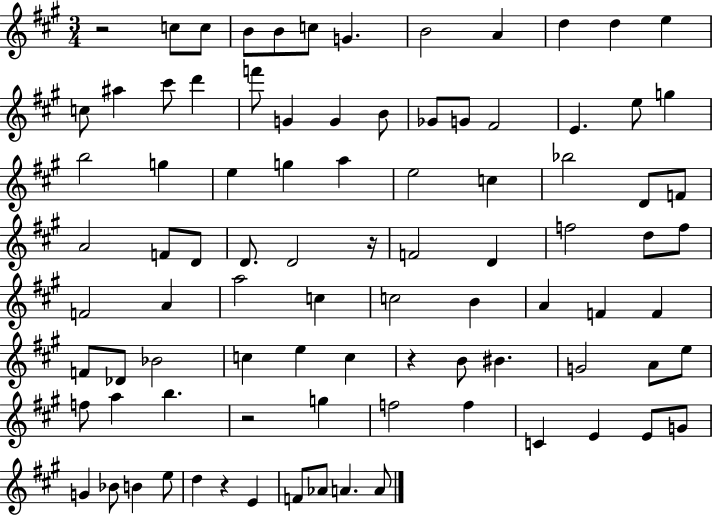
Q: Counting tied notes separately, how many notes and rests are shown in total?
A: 90